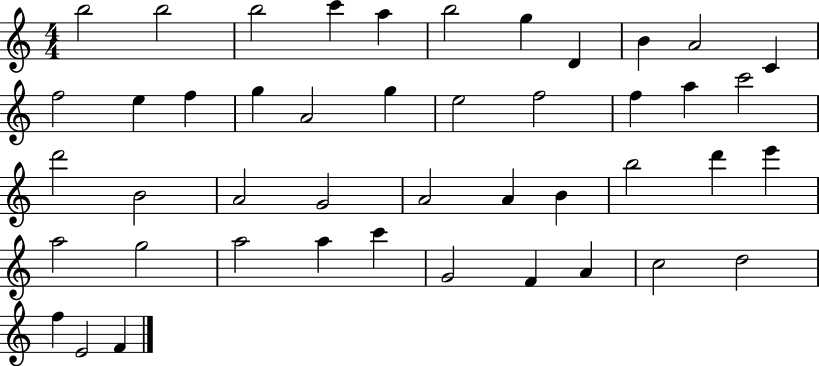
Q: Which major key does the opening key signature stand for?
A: C major